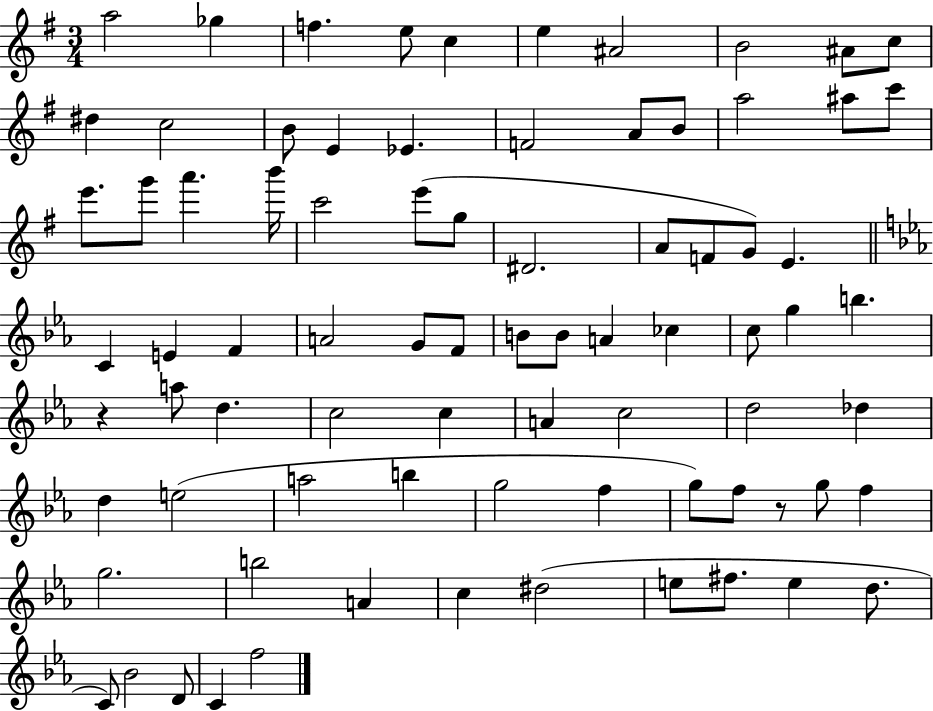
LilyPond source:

{
  \clef treble
  \numericTimeSignature
  \time 3/4
  \key g \major
  a''2 ges''4 | f''4. e''8 c''4 | e''4 ais'2 | b'2 ais'8 c''8 | \break dis''4 c''2 | b'8 e'4 ees'4. | f'2 a'8 b'8 | a''2 ais''8 c'''8 | \break e'''8. g'''8 a'''4. b'''16 | c'''2 e'''8( g''8 | dis'2. | a'8 f'8 g'8) e'4. | \break \bar "||" \break \key ees \major c'4 e'4 f'4 | a'2 g'8 f'8 | b'8 b'8 a'4 ces''4 | c''8 g''4 b''4. | \break r4 a''8 d''4. | c''2 c''4 | a'4 c''2 | d''2 des''4 | \break d''4 e''2( | a''2 b''4 | g''2 f''4 | g''8) f''8 r8 g''8 f''4 | \break g''2. | b''2 a'4 | c''4 dis''2( | e''8 fis''8. e''4 d''8. | \break c'8) bes'2 d'8 | c'4 f''2 | \bar "|."
}